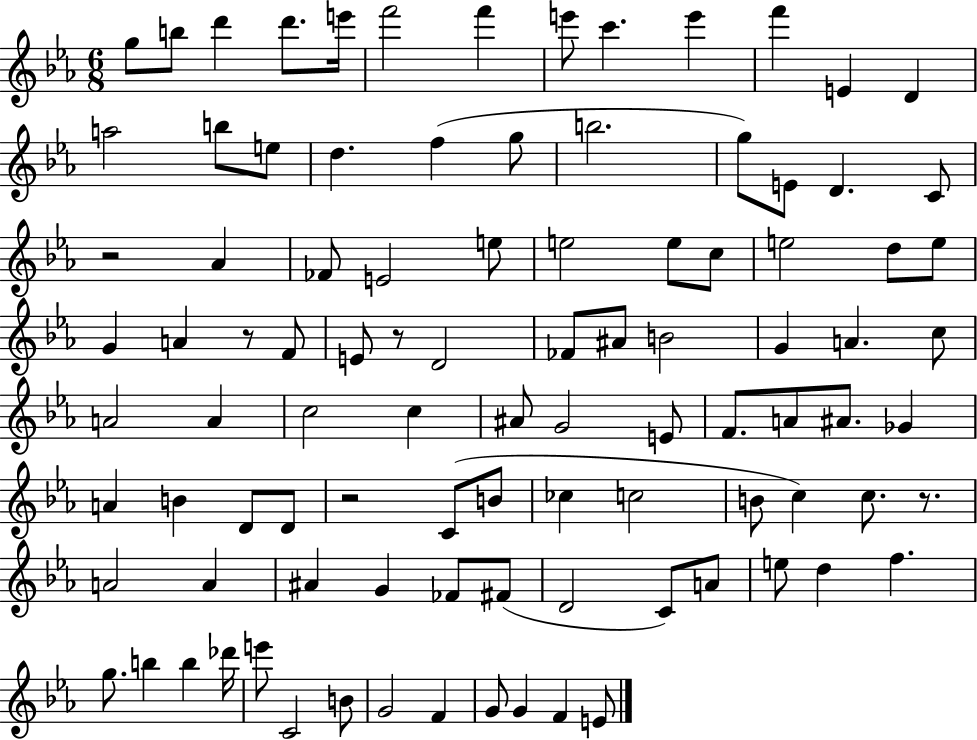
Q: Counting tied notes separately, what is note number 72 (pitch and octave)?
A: Fb4